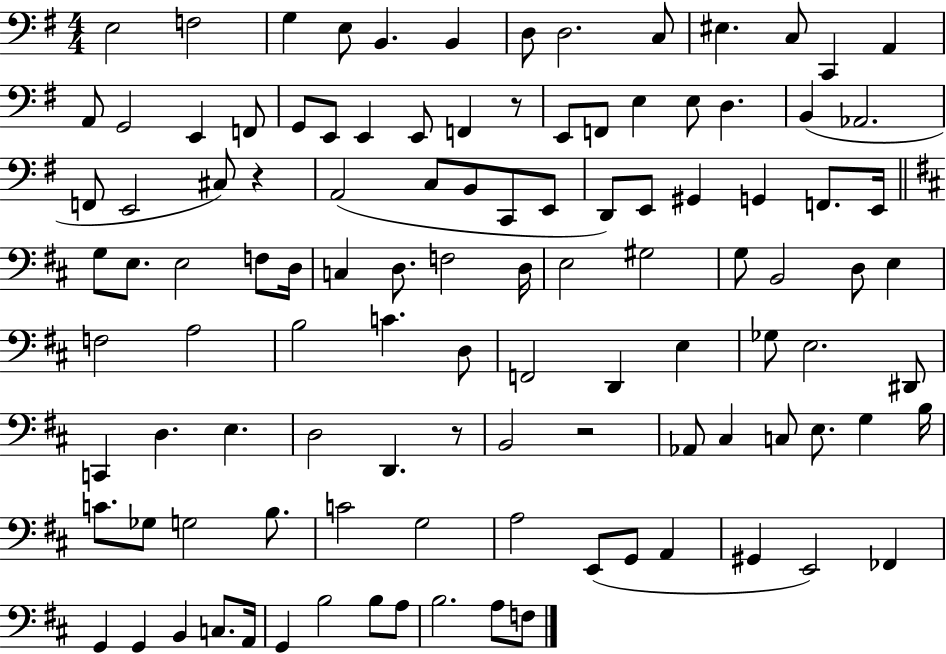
E3/h F3/h G3/q E3/e B2/q. B2/q D3/e D3/h. C3/e E#3/q. C3/e C2/q A2/q A2/e G2/h E2/q F2/e G2/e E2/e E2/q E2/e F2/q R/e E2/e F2/e E3/q E3/e D3/q. B2/q Ab2/h. F2/e E2/h C#3/e R/q A2/h C3/e B2/e C2/e E2/e D2/e E2/e G#2/q G2/q F2/e. E2/s G3/e E3/e. E3/h F3/e D3/s C3/q D3/e. F3/h D3/s E3/h G#3/h G3/e B2/h D3/e E3/q F3/h A3/h B3/h C4/q. D3/e F2/h D2/q E3/q Gb3/e E3/h. D#2/e C2/q D3/q. E3/q. D3/h D2/q. R/e B2/h R/h Ab2/e C#3/q C3/e E3/e. G3/q B3/s C4/e. Gb3/e G3/h B3/e. C4/h G3/h A3/h E2/e G2/e A2/q G#2/q E2/h Fb2/q G2/q G2/q B2/q C3/e. A2/s G2/q B3/h B3/e A3/e B3/h. A3/e F3/e